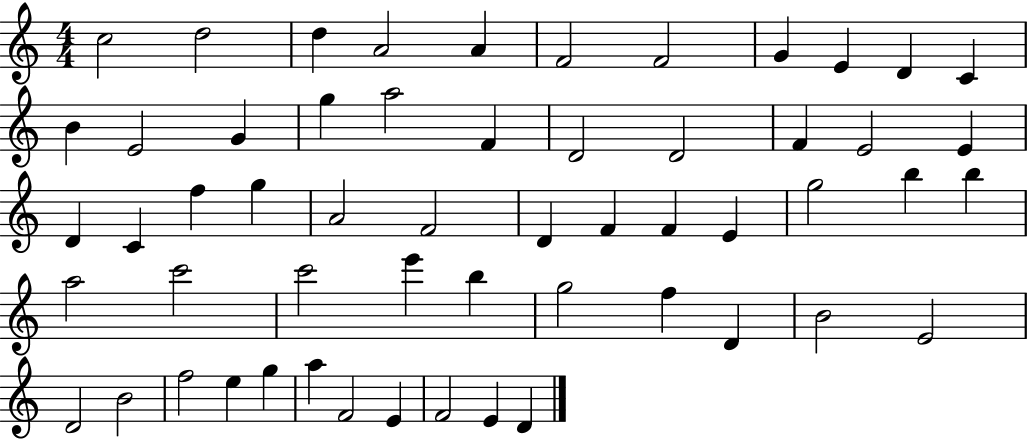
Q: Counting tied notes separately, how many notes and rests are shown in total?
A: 56